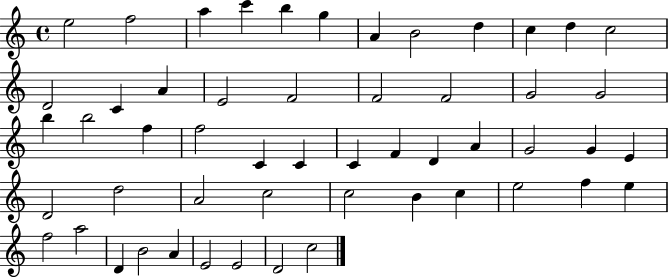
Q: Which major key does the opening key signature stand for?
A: C major